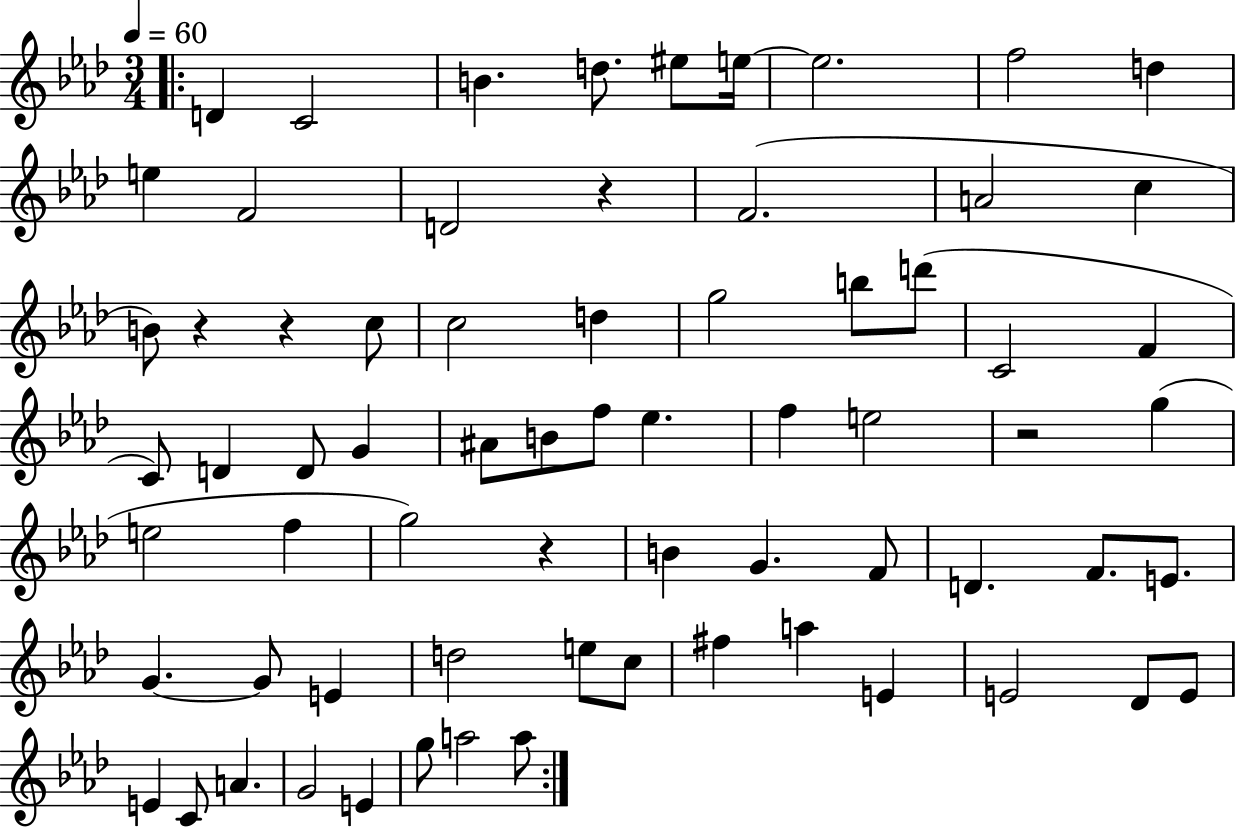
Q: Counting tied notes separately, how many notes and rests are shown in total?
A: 69